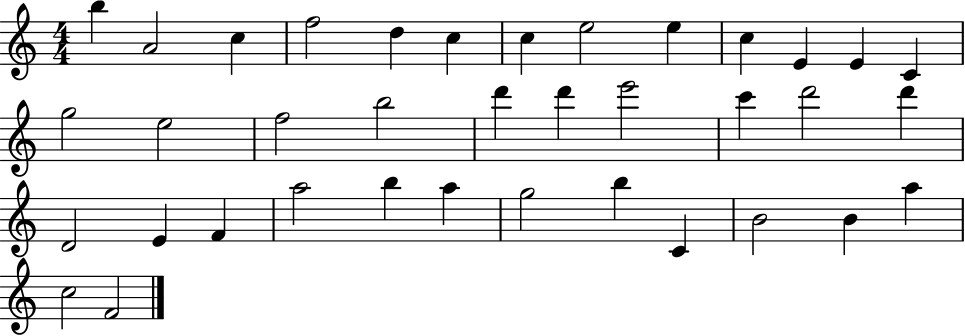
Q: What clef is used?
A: treble